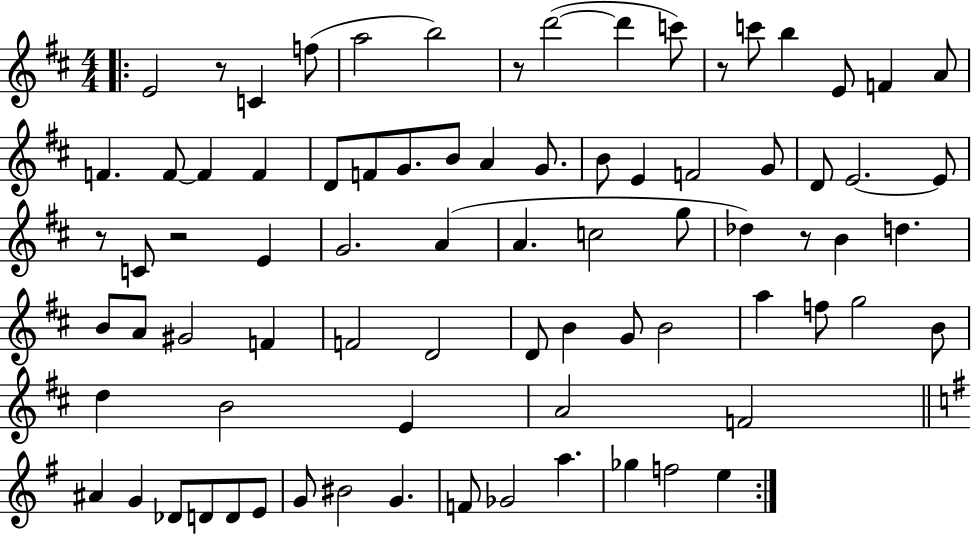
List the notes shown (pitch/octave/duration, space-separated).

E4/h R/e C4/q F5/e A5/h B5/h R/e D6/h D6/q C6/e R/e C6/e B5/q E4/e F4/q A4/e F4/q. F4/e F4/q F4/q D4/e F4/e G4/e. B4/e A4/q G4/e. B4/e E4/q F4/h G4/e D4/e E4/h. E4/e R/e C4/e R/h E4/q G4/h. A4/q A4/q. C5/h G5/e Db5/q R/e B4/q D5/q. B4/e A4/e G#4/h F4/q F4/h D4/h D4/e B4/q G4/e B4/h A5/q F5/e G5/h B4/e D5/q B4/h E4/q A4/h F4/h A#4/q G4/q Db4/e D4/e D4/e E4/e G4/e B#4/h G4/q. F4/e Gb4/h A5/q. Gb5/q F5/h E5/q